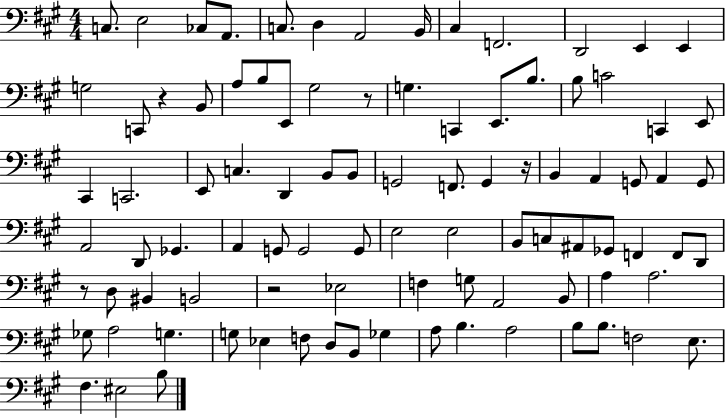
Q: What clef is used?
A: bass